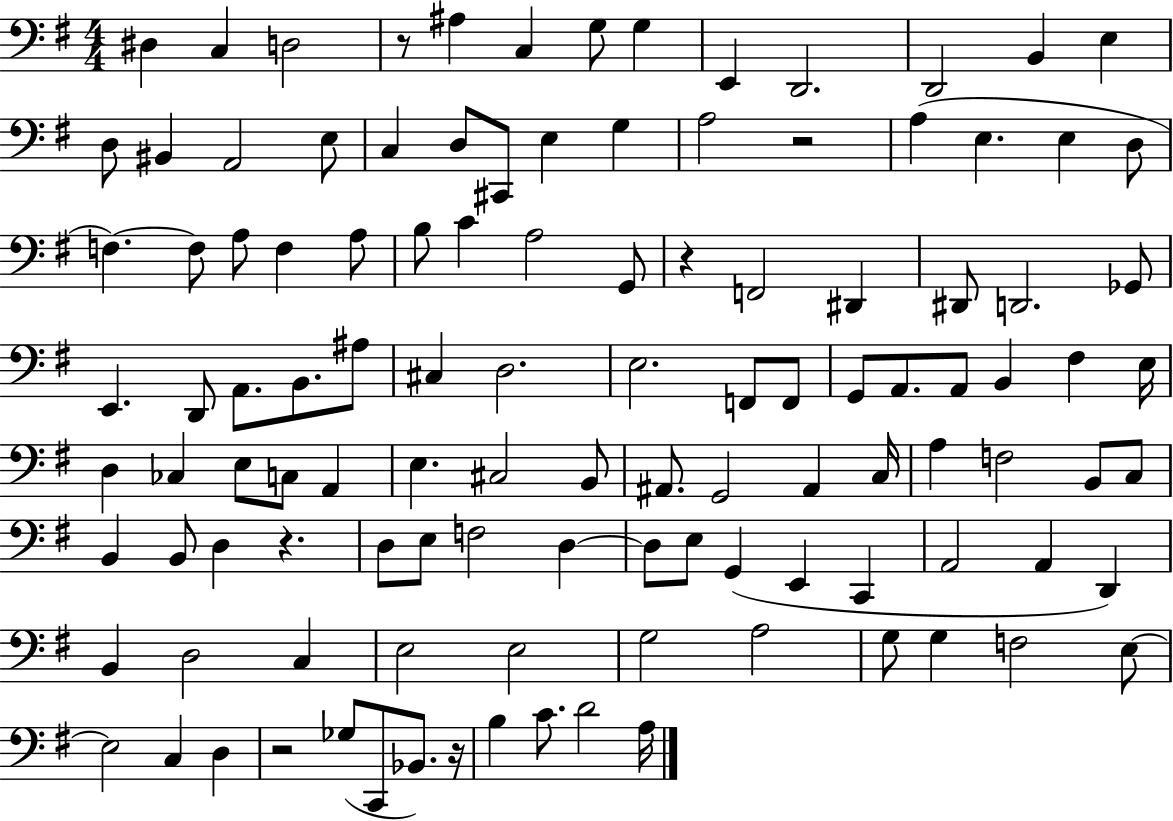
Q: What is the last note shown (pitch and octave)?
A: A3